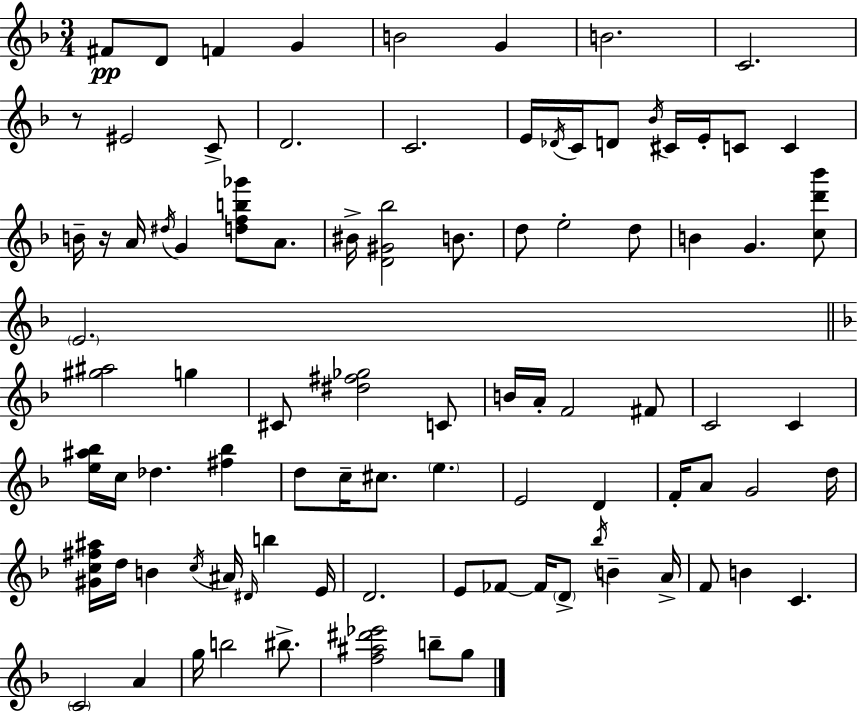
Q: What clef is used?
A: treble